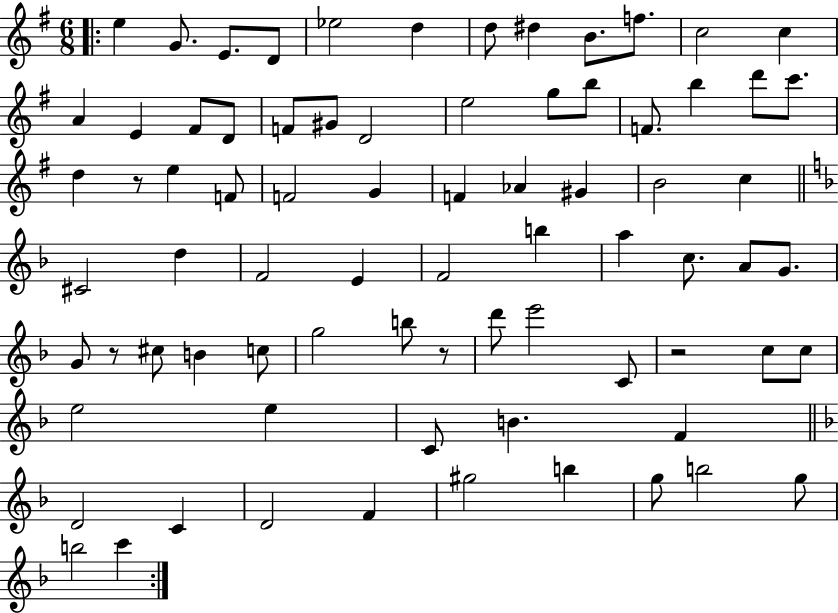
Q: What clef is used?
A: treble